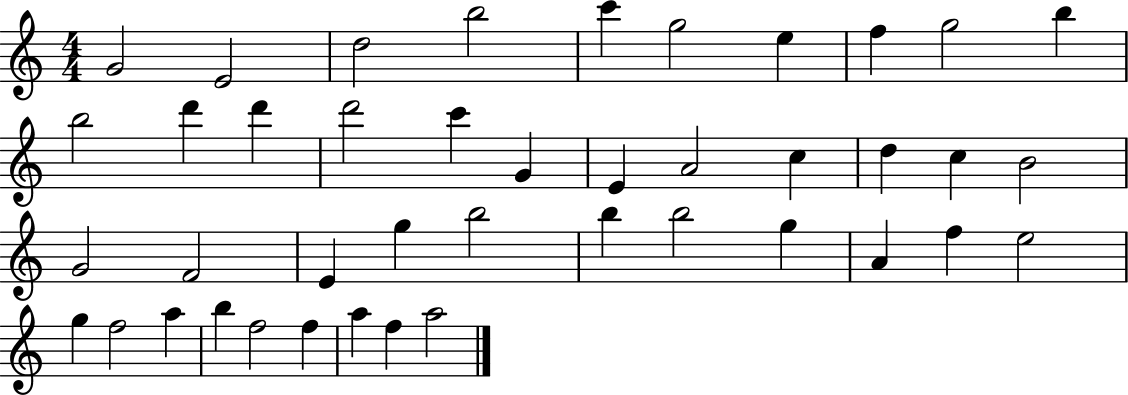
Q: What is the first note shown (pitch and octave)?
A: G4